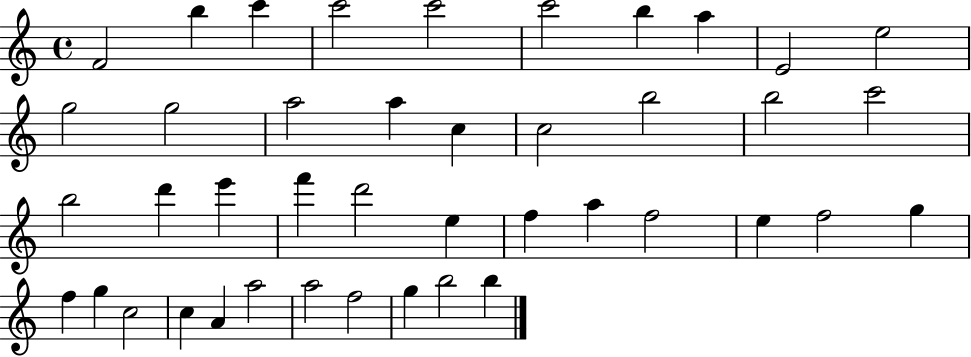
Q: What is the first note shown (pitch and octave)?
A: F4